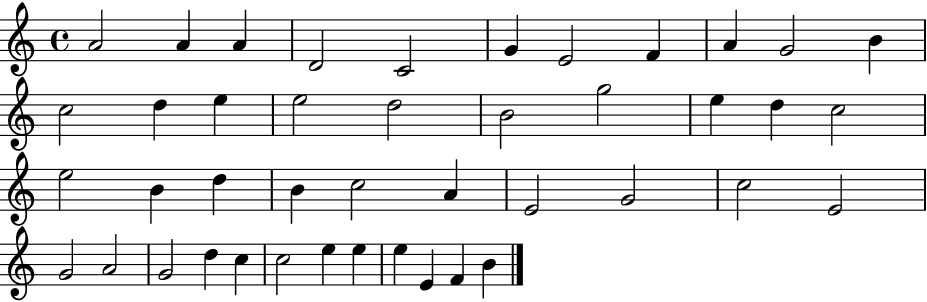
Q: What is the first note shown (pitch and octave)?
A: A4